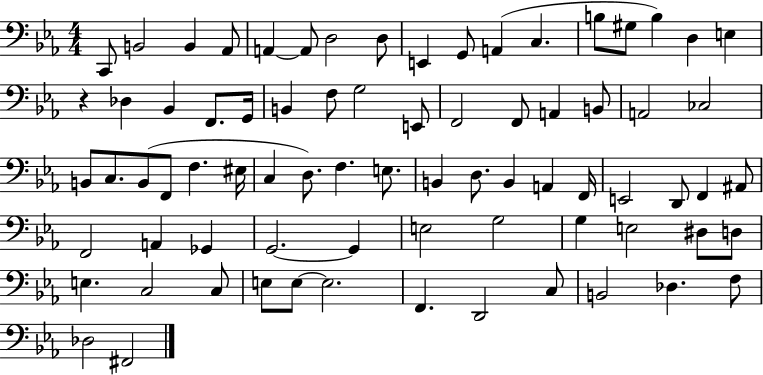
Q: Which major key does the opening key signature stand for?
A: Eb major